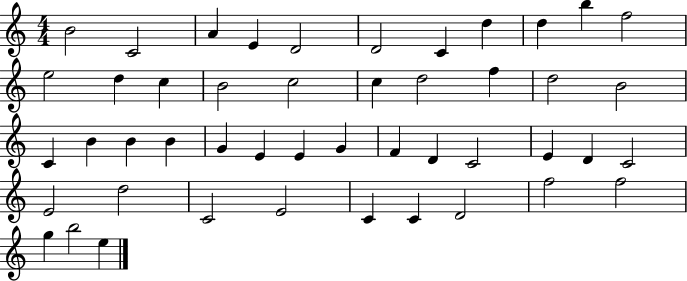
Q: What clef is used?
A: treble